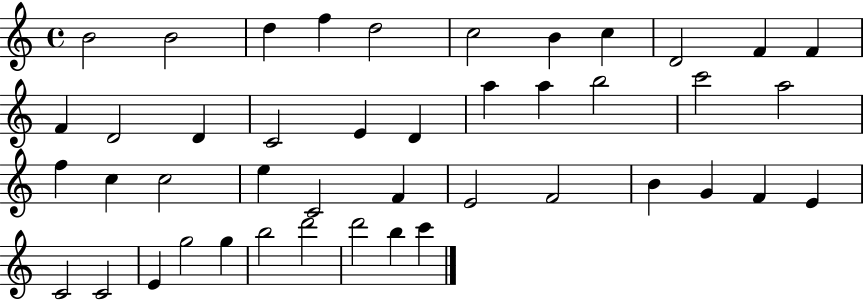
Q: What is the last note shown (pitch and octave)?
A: C6